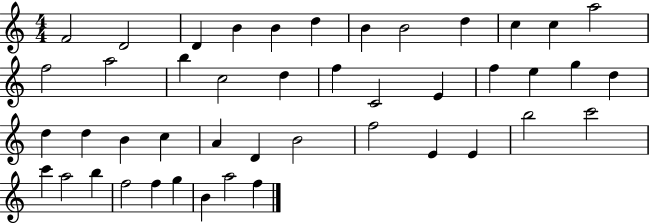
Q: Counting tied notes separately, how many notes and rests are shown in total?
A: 45